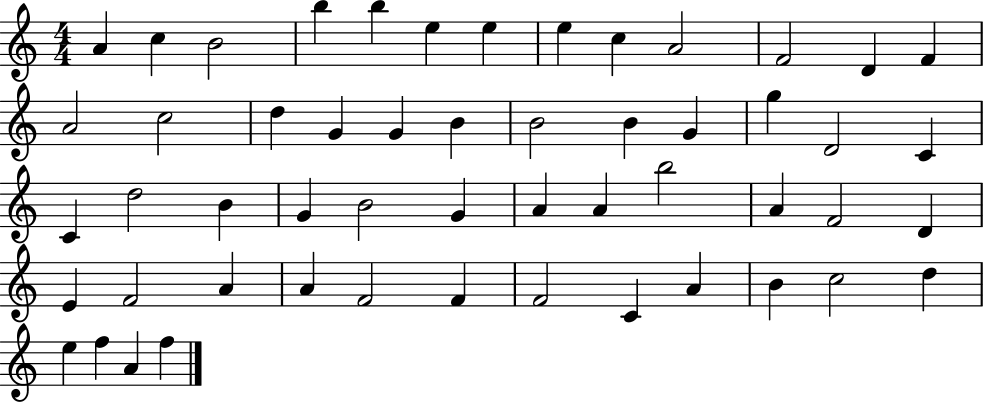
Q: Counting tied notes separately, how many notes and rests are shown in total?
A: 53